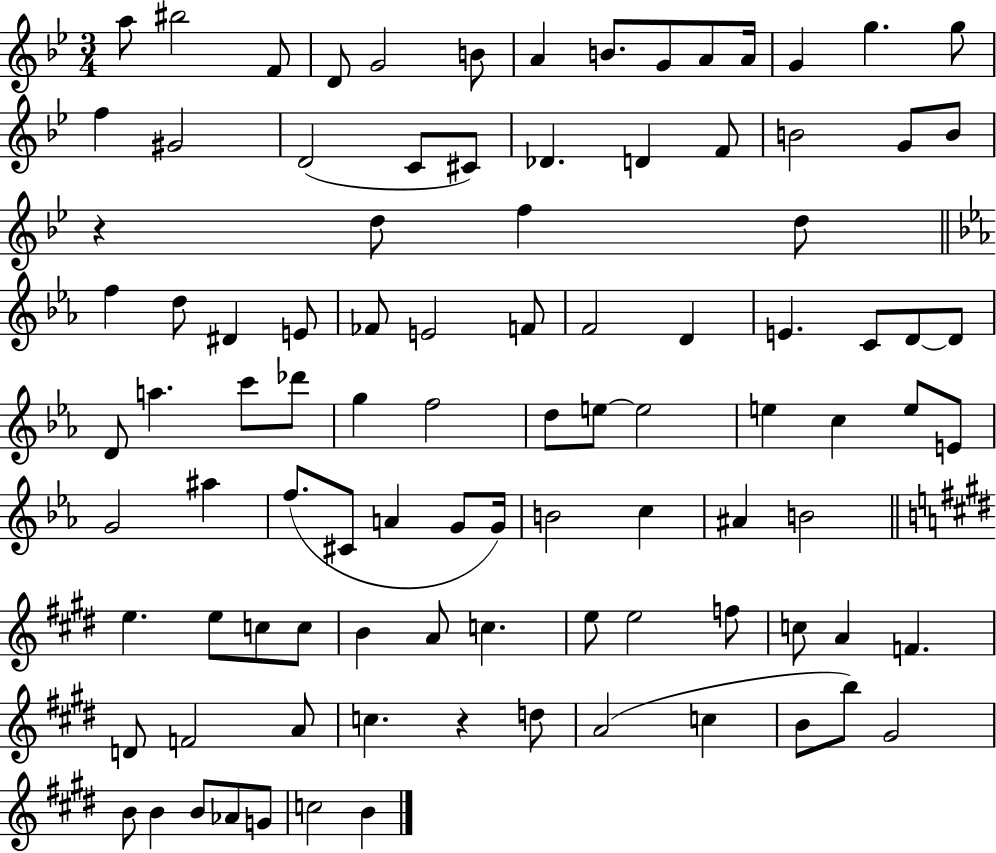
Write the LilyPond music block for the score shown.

{
  \clef treble
  \numericTimeSignature
  \time 3/4
  \key bes \major
  a''8 bis''2 f'8 | d'8 g'2 b'8 | a'4 b'8. g'8 a'8 a'16 | g'4 g''4. g''8 | \break f''4 gis'2 | d'2( c'8 cis'8) | des'4. d'4 f'8 | b'2 g'8 b'8 | \break r4 d''8 f''4 d''8 | \bar "||" \break \key ees \major f''4 d''8 dis'4 e'8 | fes'8 e'2 f'8 | f'2 d'4 | e'4. c'8 d'8~ d'8 | \break d'8 a''4. c'''8 des'''8 | g''4 f''2 | d''8 e''8~ e''2 | e''4 c''4 e''8 e'8 | \break g'2 ais''4 | f''8.( cis'8 a'4 g'8 g'16) | b'2 c''4 | ais'4 b'2 | \break \bar "||" \break \key e \major e''4. e''8 c''8 c''8 | b'4 a'8 c''4. | e''8 e''2 f''8 | c''8 a'4 f'4. | \break d'8 f'2 a'8 | c''4. r4 d''8 | a'2( c''4 | b'8 b''8) gis'2 | \break b'8 b'4 b'8 aes'8 g'8 | c''2 b'4 | \bar "|."
}